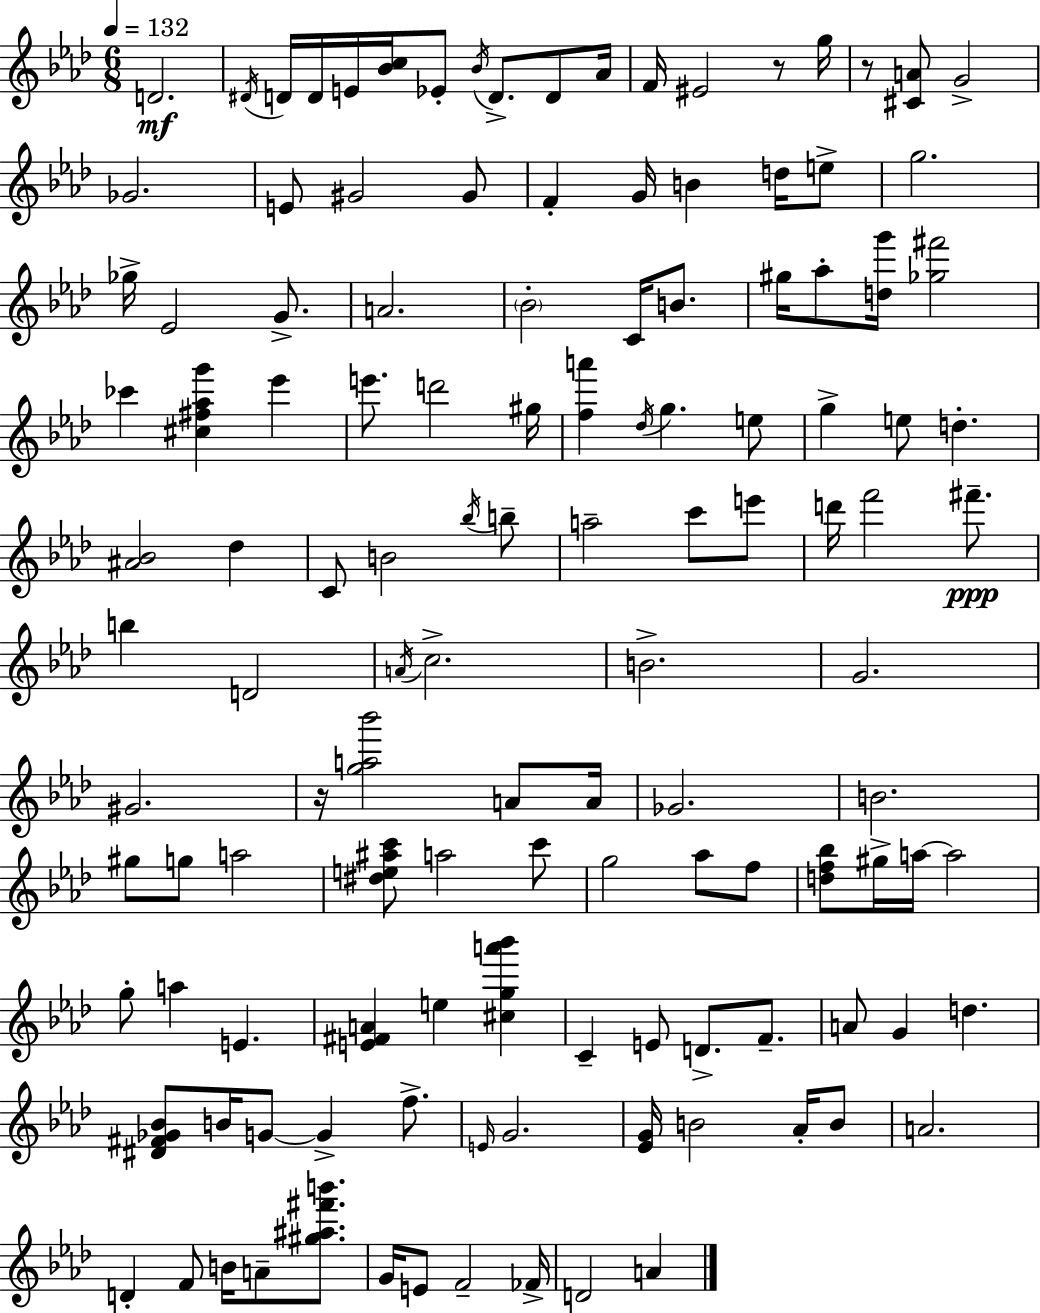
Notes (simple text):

D4/h. {D#4/s} D4/s D4/s E4/s [Bb4,C5]/s Eb4/e {Bb4/s} D4/e. D4/e Ab4/s F4/s E#4/h R/e G5/s R/e [C#4,A4]/e G4/h Gb4/h. E4/e G#4/h G#4/e F4/q G4/s B4/q D5/s E5/e G5/h. Gb5/s Eb4/h G4/e. A4/h. Bb4/h C4/s B4/e. G#5/s Ab5/e [D5,G6]/s [Gb5,F#6]/h Cb6/q [C#5,F#5,Ab5,G6]/q Eb6/q E6/e. D6/h G#5/s [F5,A6]/q {Db5/s} G5/q. E5/e G5/q E5/e D5/q. [A#4,Bb4]/h Db5/q C4/e B4/h {Bb5/s} B5/e A5/h C6/e E6/e D6/s F6/h F#6/e. B5/q D4/h {A4/s} C5/h. B4/h. G4/h. G#4/h. R/s [G5,A5,Bb6]/h A4/e A4/s Gb4/h. B4/h. G#5/e G5/e A5/h [D#5,E5,A#5,C6]/e A5/h C6/e G5/h Ab5/e F5/e [D5,F5,Bb5]/e G#5/s A5/s A5/h G5/e A5/q E4/q. [E4,F#4,A4]/q E5/q [C#5,G5,A6,Bb6]/q C4/q E4/e D4/e. F4/e. A4/e G4/q D5/q. [D#4,F#4,Gb4,Bb4]/e B4/s G4/e G4/q F5/e. {E4/s} G4/h. [Eb4,G4]/s B4/h Ab4/s B4/e A4/h. D4/q F4/e B4/s A4/e [G#5,A#5,F#6,B6]/e. G4/s E4/e F4/h Fb4/s D4/h A4/q